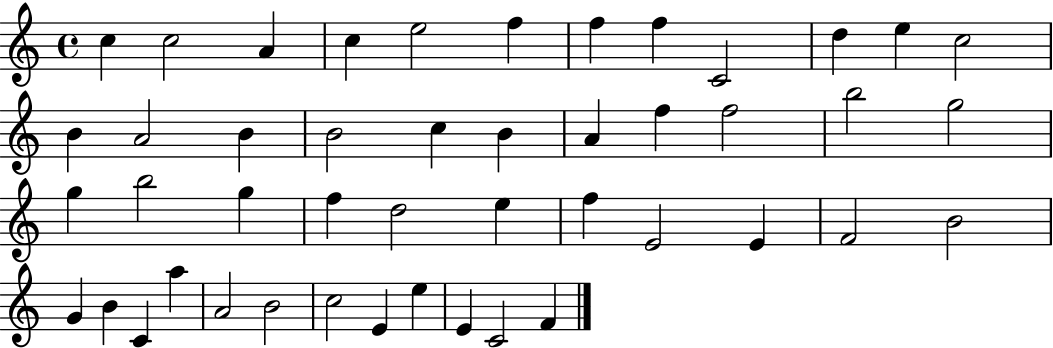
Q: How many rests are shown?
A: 0